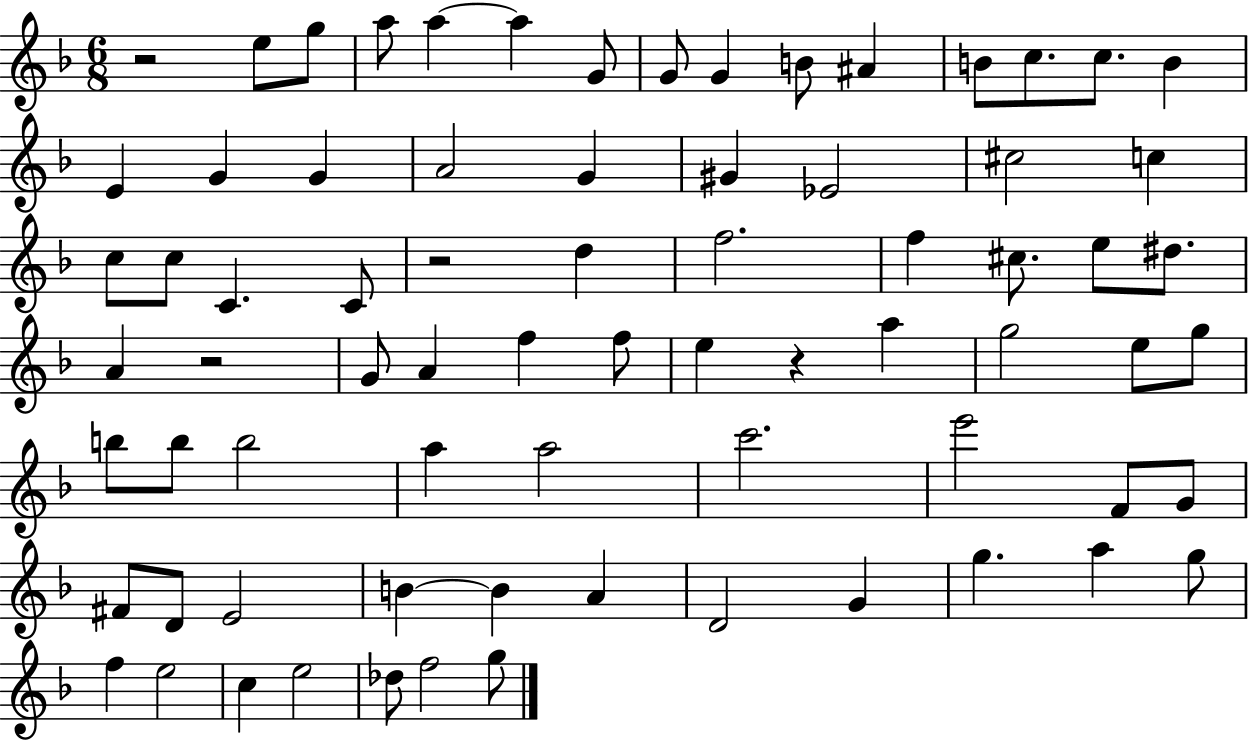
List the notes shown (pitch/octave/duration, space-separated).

R/h E5/e G5/e A5/e A5/q A5/q G4/e G4/e G4/q B4/e A#4/q B4/e C5/e. C5/e. B4/q E4/q G4/q G4/q A4/h G4/q G#4/q Eb4/h C#5/h C5/q C5/e C5/e C4/q. C4/e R/h D5/q F5/h. F5/q C#5/e. E5/e D#5/e. A4/q R/h G4/e A4/q F5/q F5/e E5/q R/q A5/q G5/h E5/e G5/e B5/e B5/e B5/h A5/q A5/h C6/h. E6/h F4/e G4/e F#4/e D4/e E4/h B4/q B4/q A4/q D4/h G4/q G5/q. A5/q G5/e F5/q E5/h C5/q E5/h Db5/e F5/h G5/e